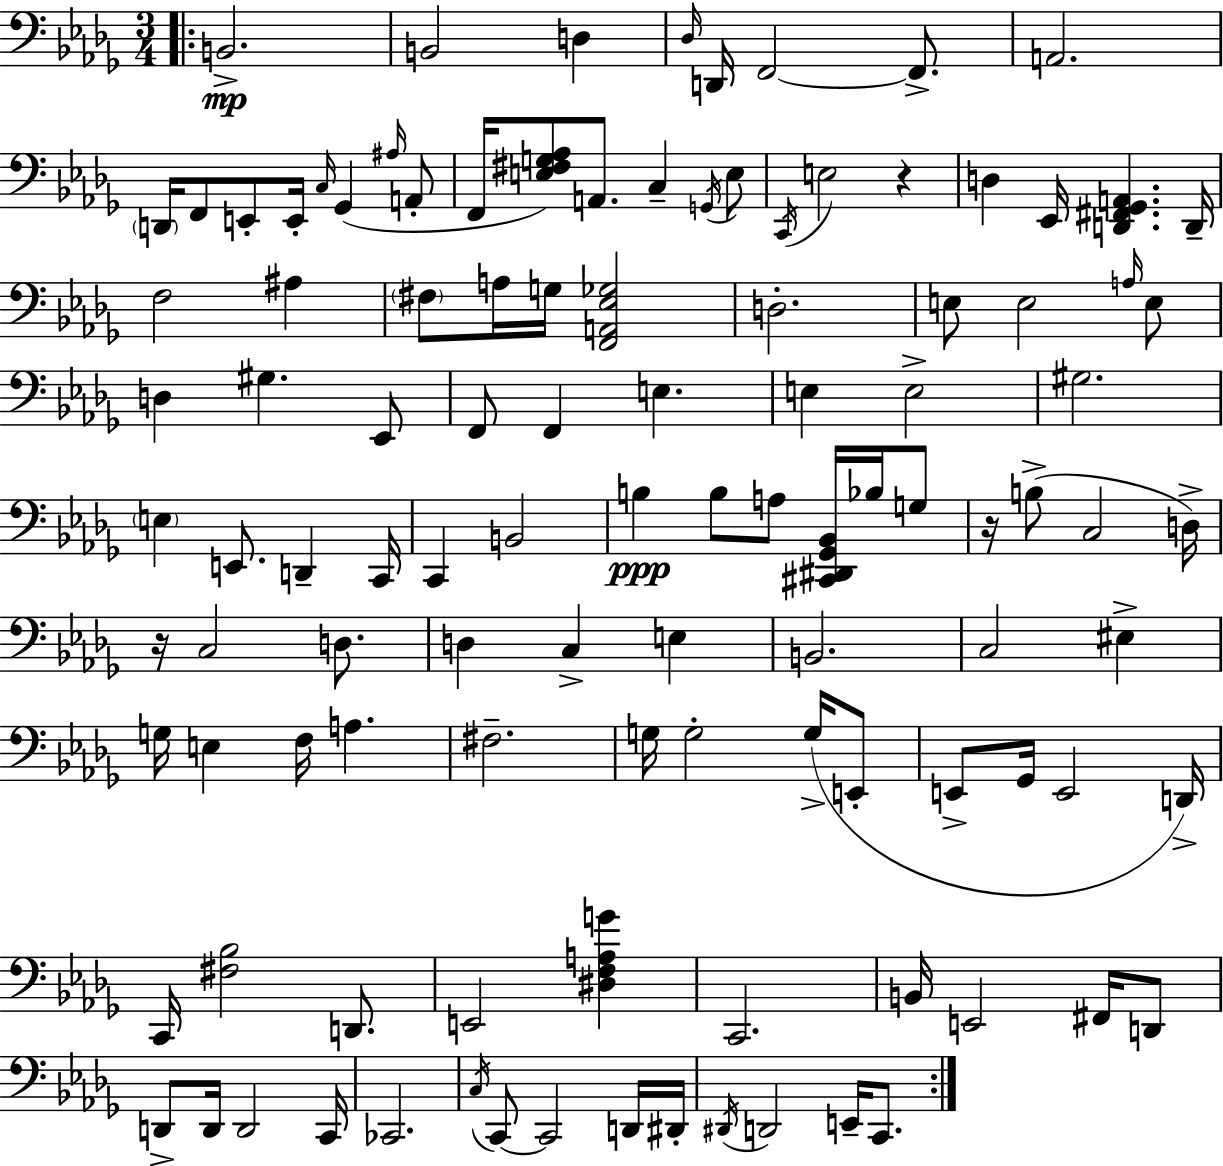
X:1
T:
M:3/4
L:1/8
K:Bbm clef=bass
|: !mp!!accent!=B,,6 | =B,,4 =D,2 | {D,/2} =D,,/2 F,,4- !accent!F,,3/2 | =A,,6 |
=D,,/2 F,, .=E,, .=E,,/2 {C,/2} (G,,2 {^A,/2} .=A,, | F,,/2 [=E,^F,=G,A,]) =A,,3/2 !tenuto!C,2 {/=G,,/2} =E, | {/C,,/2} =E,4 z2 | =D,2 E,,/2 [=D,,^F,,G,,=A,,]3 !tenuto!=D,,/2 |
F,4 ^A,2 | ^F, =A,/2 =G,/2 [=F,,=A,,E,_G,]4 | .=D,6 | =E, =E,4 {=A,/2} =E, |
=D,2 ^G,3 E,, | F,, F,,2 =E,3 | =E,2 !accent!=E,4 | ^G,6 |
=E,2 =E,,3/2 !tenuto!=D,,2 C,,/2 | C,,2 =B,,4 | !ppp!=B,2 =B, =A, [^C,,^D,,G,,_B,,]/2 _B,/2 =G, | z/2 (!accent!=B, C,4 !accent!=D,/2) |
z/2 C,4 =D,3/2 | =D,2 !accent!C,2 =E,2 | =B,,6 | C,4 !accent!^E,2 |
=G,/2 =E,2 F,/2 =A,3 | !tenuto!^F,6 | =G,/2 .=G,4 (!accent!=G,/2 .=E,, | !accent!=E,, G,,/2 =E,,4 !accent!=D,,/2) |
C,,/2 [^F,B,]4 =D,,3/2 | =E,,4 [^D,F,=A,=G]2 | C,,6 | =B,,/2 =E,,4 ^F,,/2 =D,, |
!accent!=D,, =D,,/2 =D,,4 C,,/2 | _C,,6 | {/C,/2} C,,- C,,4 =D,,/2 .^D,,/2 | {/^D,,/2} =D,,4 !tenuto!=E,,/2 C,,3/2 :|